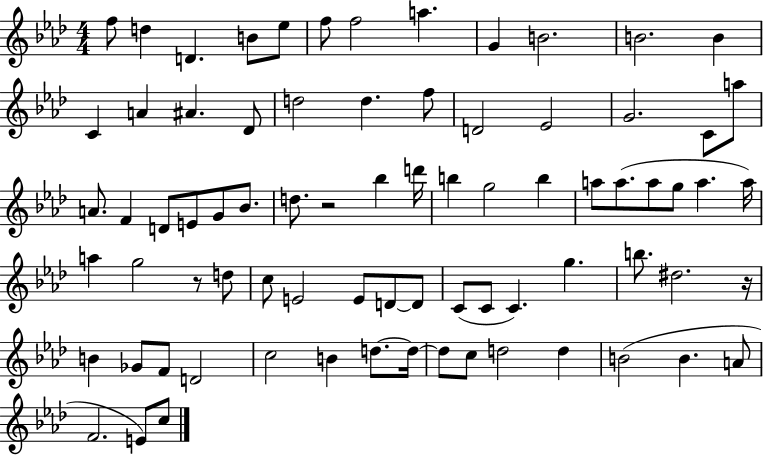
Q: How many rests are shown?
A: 3